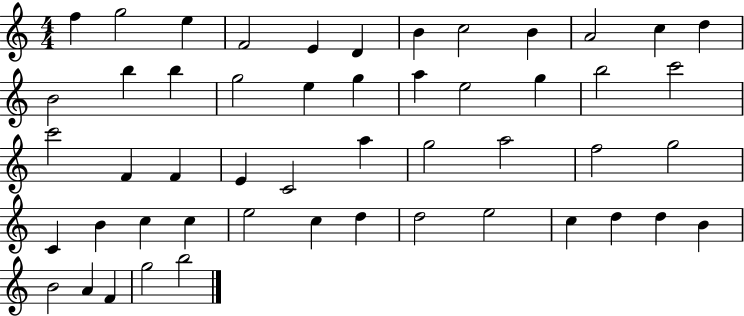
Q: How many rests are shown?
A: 0